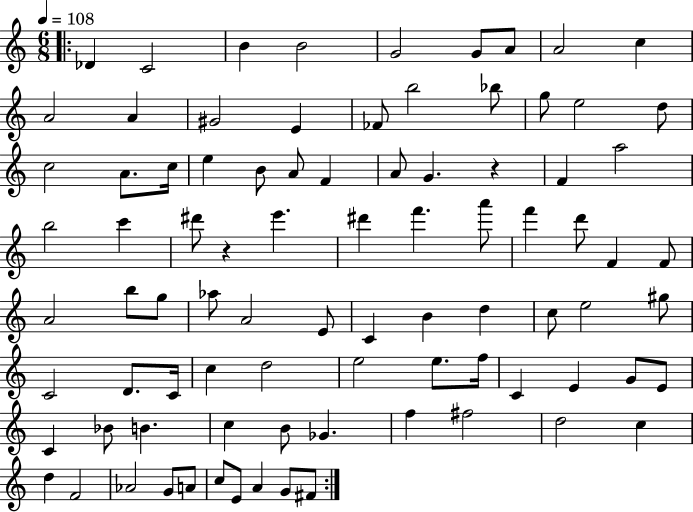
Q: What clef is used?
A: treble